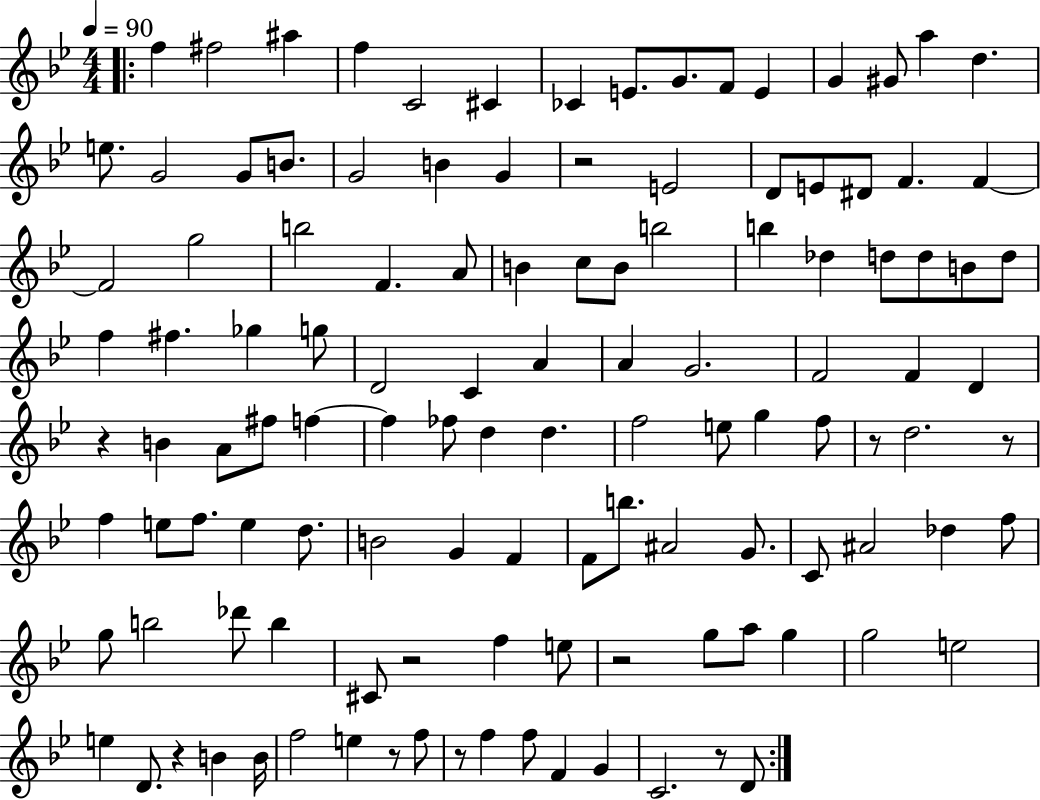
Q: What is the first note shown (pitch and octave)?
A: F5